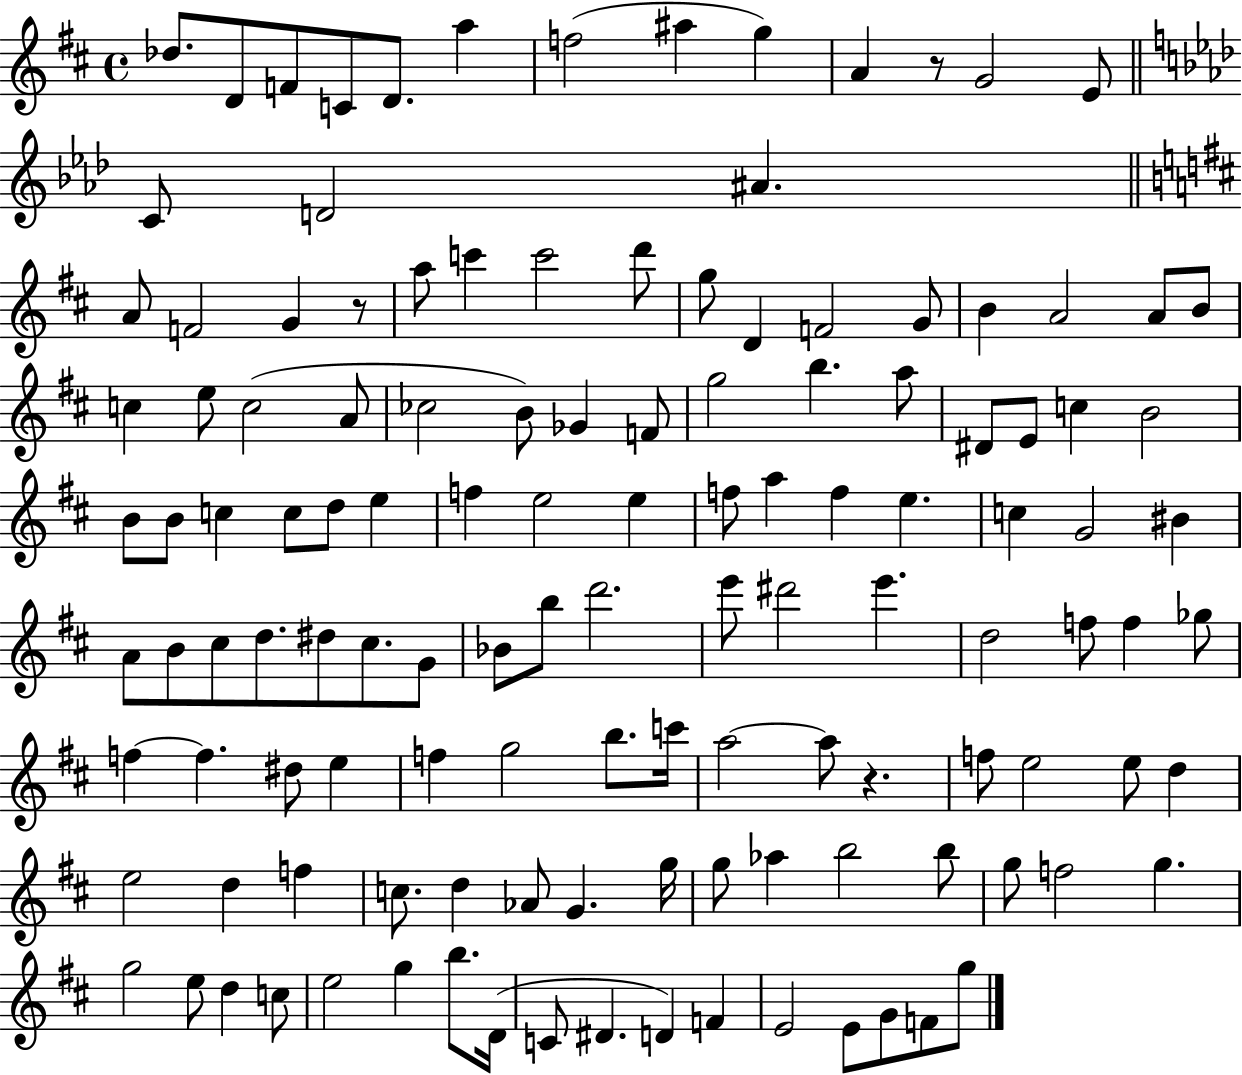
X:1
T:
M:C
L:1/8
K:D
_d3/2 =D =F =C =D3/2 a2 | (=f4 ^a2 g2) | A2 z G4 E ||
K:Fm
C =D4 ^A3 ||
K:D
A =F4 G2 z | a =c'2 =c'4 d' | g D2 =F4 G | B2 A4 A B |
=c2 e (=c4 A | _c4 B) _G2 =F | g4 b3 a | ^D E =c2 B4 |
B B =c2 =c d e2 | =f2 e4 e2 | =f a2 =f2 e3 | =c2 G4 ^B2 |
A B c d3/2 ^d c3/2 G | _B =b d'6 | e' ^d'4 e'3 | d4 =f =f2 _g |
=f2- =f3 ^d e2 | =f2 g4 b3/2 =c'/2 | a4- a z3 | =f e4 e d2 |
e4 d2 =f2 | =c3/2 d2 _A G3 g/2 | g _a2 b4 b | g =f4 g3 |
g4 e d2 =c | e4 g2 b3/2 (D/2 | =C ^D3 =D2) =F2 | E4 E G =F g |]